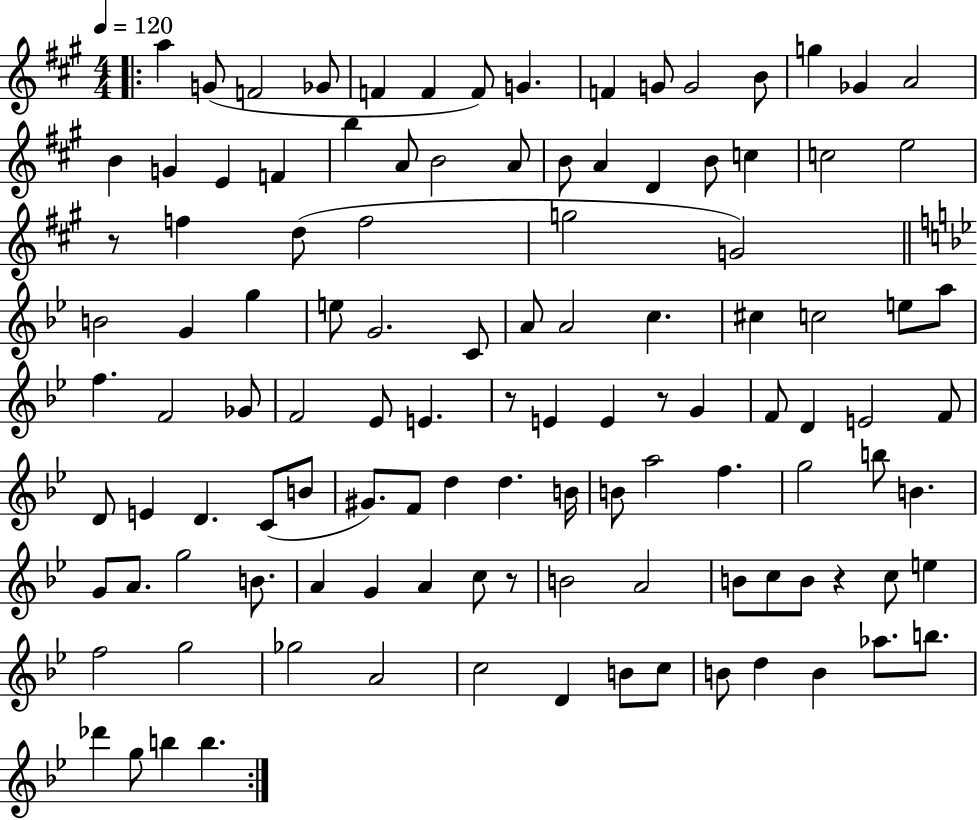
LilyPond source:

{
  \clef treble
  \numericTimeSignature
  \time 4/4
  \key a \major
  \tempo 4 = 120
  \repeat volta 2 { \bar ".|:" a''4 g'8( f'2 ges'8 | f'4 f'4 f'8) g'4. | f'4 g'8 g'2 b'8 | g''4 ges'4 a'2 | \break b'4 g'4 e'4 f'4 | b''4 a'8 b'2 a'8 | b'8 a'4 d'4 b'8 c''4 | c''2 e''2 | \break r8 f''4 d''8( f''2 | g''2 g'2) | \bar "||" \break \key g \minor b'2 g'4 g''4 | e''8 g'2. c'8 | a'8 a'2 c''4. | cis''4 c''2 e''8 a''8 | \break f''4. f'2 ges'8 | f'2 ees'8 e'4. | r8 e'4 e'4 r8 g'4 | f'8 d'4 e'2 f'8 | \break d'8 e'4 d'4. c'8( b'8 | gis'8.) f'8 d''4 d''4. b'16 | b'8 a''2 f''4. | g''2 b''8 b'4. | \break g'8 a'8. g''2 b'8. | a'4 g'4 a'4 c''8 r8 | b'2 a'2 | b'8 c''8 b'8 r4 c''8 e''4 | \break f''2 g''2 | ges''2 a'2 | c''2 d'4 b'8 c''8 | b'8 d''4 b'4 aes''8. b''8. | \break des'''4 g''8 b''4 b''4. | }
}